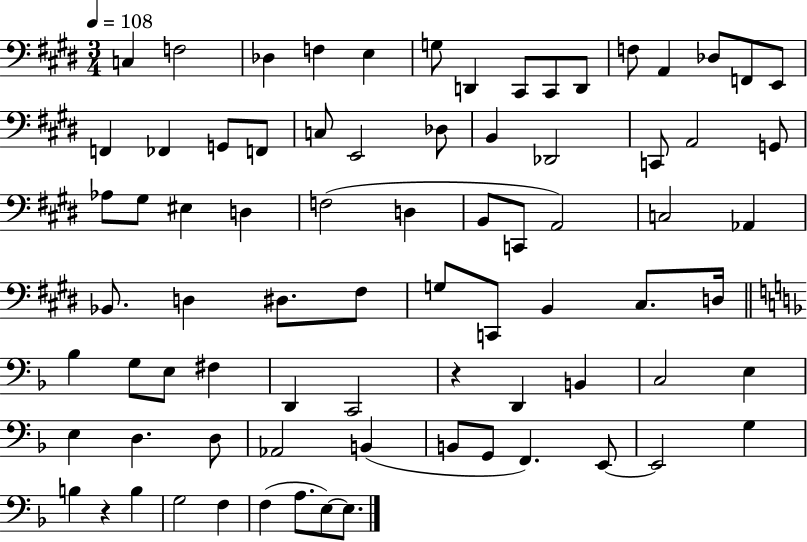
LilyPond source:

{
  \clef bass
  \numericTimeSignature
  \time 3/4
  \key e \major
  \tempo 4 = 108
  c4 f2 | des4 f4 e4 | g8 d,4 cis,8 cis,8 d,8 | f8 a,4 des8 f,8 e,8 | \break f,4 fes,4 g,8 f,8 | c8 e,2 des8 | b,4 des,2 | c,8 a,2 g,8 | \break aes8 gis8 eis4 d4 | f2( d4 | b,8 c,8 a,2) | c2 aes,4 | \break bes,8. d4 dis8. fis8 | g8 c,8 b,4 cis8. d16 | \bar "||" \break \key f \major bes4 g8 e8 fis4 | d,4 c,2 | r4 d,4 b,4 | c2 e4 | \break e4 d4. d8 | aes,2 b,4( | b,8 g,8 f,4.) e,8~ | e,2 g4 | \break b4 r4 b4 | g2 f4 | f4( a8. e8~) e8. | \bar "|."
}